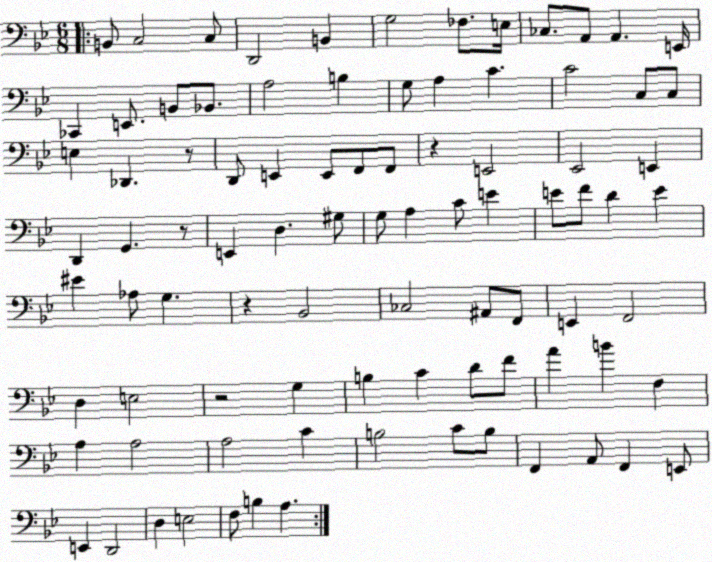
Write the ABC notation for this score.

X:1
T:
M:6/8
L:1/8
K:Bb clef=bass
|: =B,, C,4 C, | D,,4 =B,,2 | G,4 _F,3/2 =E,/2 | _C,3/2 A,, A,,3 =E,,/2 |
_C,,2 =E,,3/2 =B,, _B,,3/2 | A,4 =B,2 | G, A,2 C3 | C4 C, C, |
=E,2 _D,,3 z | D,, =E,,2 =E,, F,, F,, | z2 =E,,4 | E,,4 =E,,2 |
D,,2 G,,3 z | =E,,2 D,3 ^G, | G, A,2 C =E2 | =E F D2 =E2 |
^E2 _A, G,3 | z2 B,,4 | _C,4 ^A,, F,, | =E,,2 F,,4 |
D,2 =E,4 | z4 G,2 | =B,2 C2 D F | A2 =B2 F,2 |
A,2 A,4 | A,4 C2 | =B,4 C =B, | F,,2 A,, F,,2 =E,, |
=E,,2 D,,4 | D,2 =E,4 | F, =B,2 A,3 :|